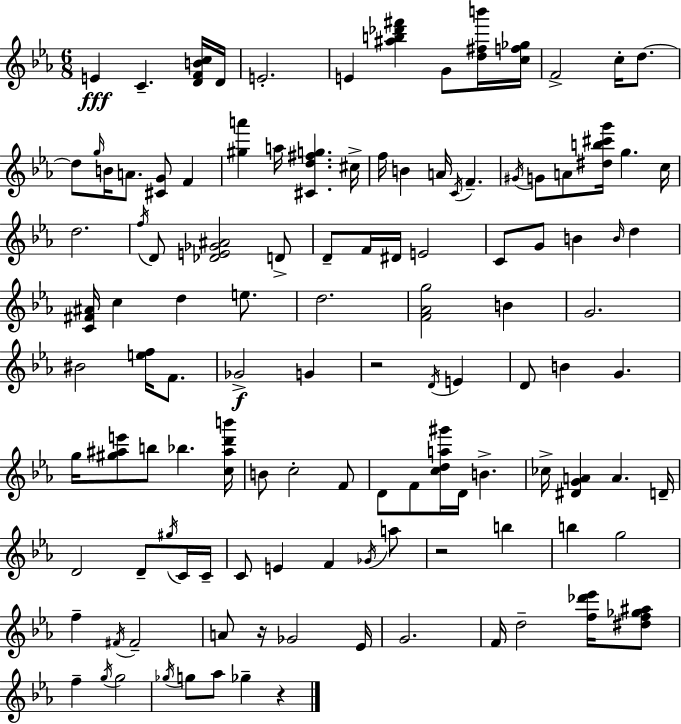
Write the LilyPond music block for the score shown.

{
  \clef treble
  \numericTimeSignature
  \time 6/8
  \key c \minor
  e'4\fff c'4.-- <d' f' b' c''>16 d'16 | e'2.-. | e'4 <ais'' b'' des''' fis'''>4 g'8 <d'' fis'' b'''>16 <c'' f'' ges''>16 | f'2-> c''16-. d''8.~ | \break d''8 \grace { g''16 } b'16 a'8. <cis' g'>8 f'4 | <gis'' a'''>4 a''16 <cis' d'' fis'' g''>4. cis''16-> | f''16 b'4 a'16 \acciaccatura { c'16 } f'4.-- | \acciaccatura { gis'16 } g'8 a'8 <dis'' b'' cis''' g'''>16 g''4. c''16 | \break d''2. | \acciaccatura { f''16 } d'8 <des' e' ges' ais'>2 d'8-> | d'8-- f'16 dis'16 e'2 | c'8 g'8 b'4 \grace { b'16 } d''4 | \break <c' fis' ais'>16 c''4 d''4 e''8. | d''2. | <f' aes' g''>2 b'4 | g'2. | \break bis'2 <e'' f''>16 f'8. | ges'2->\f g'4 | r2 \acciaccatura { d'16 } e'4 | d'8 b'4 g'4. | \break g''16 <gis'' ais'' e'''>8 b''8 bes''4. <c'' ais'' d''' b'''>16 | b'8 c''2-. f'8 | d'8 f'8 <c'' d'' a'' gis'''>16 d'16 b'4.-> | ces''16-> <dis' g' a'>4 a'4. d'16-- | \break d'2 d'8-- \acciaccatura { gis''16 } c'16 c'16-- | c'8 e'4 f'4 \acciaccatura { ges'16 } a''8 | r2 b''4 | b''4 g''2 | \break f''4-- \acciaccatura { fis'16 } fis'2-- | a'8 r16 ges'2 ees'16 | g'2. | f'16 d''2-- <f'' des''' ees'''>16 <dis'' f'' ges'' ais''>8 | \break f''4-- \acciaccatura { g''16 } g''2 | \acciaccatura { ges''16 } g''8 aes''8 ges''4-- r4 | \bar "|."
}